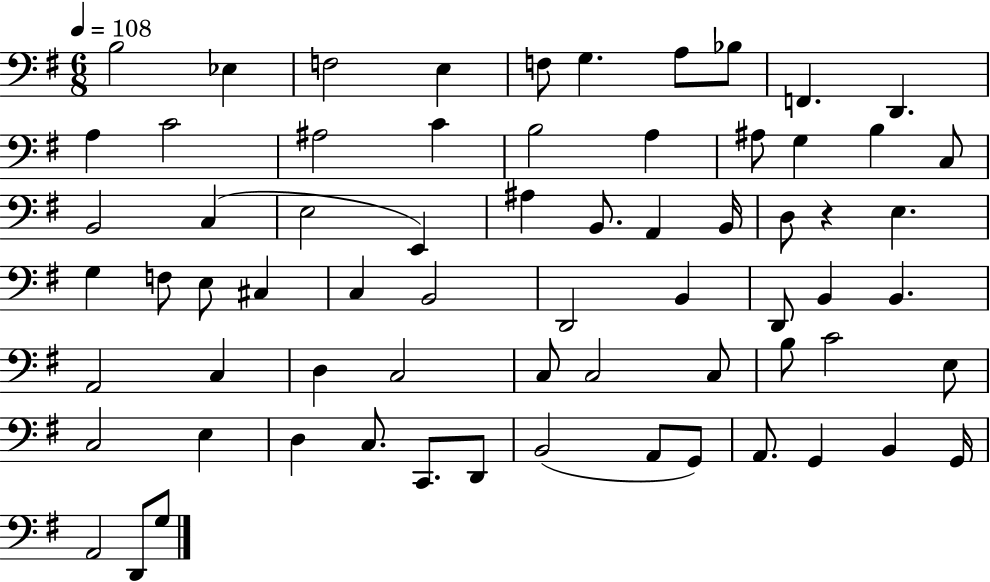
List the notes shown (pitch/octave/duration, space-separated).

B3/h Eb3/q F3/h E3/q F3/e G3/q. A3/e Bb3/e F2/q. D2/q. A3/q C4/h A#3/h C4/q B3/h A3/q A#3/e G3/q B3/q C3/e B2/h C3/q E3/h E2/q A#3/q B2/e. A2/q B2/s D3/e R/q E3/q. G3/q F3/e E3/e C#3/q C3/q B2/h D2/h B2/q D2/e B2/q B2/q. A2/h C3/q D3/q C3/h C3/e C3/h C3/e B3/e C4/h E3/e C3/h E3/q D3/q C3/e. C2/e. D2/e B2/h A2/e G2/e A2/e. G2/q B2/q G2/s A2/h D2/e G3/e